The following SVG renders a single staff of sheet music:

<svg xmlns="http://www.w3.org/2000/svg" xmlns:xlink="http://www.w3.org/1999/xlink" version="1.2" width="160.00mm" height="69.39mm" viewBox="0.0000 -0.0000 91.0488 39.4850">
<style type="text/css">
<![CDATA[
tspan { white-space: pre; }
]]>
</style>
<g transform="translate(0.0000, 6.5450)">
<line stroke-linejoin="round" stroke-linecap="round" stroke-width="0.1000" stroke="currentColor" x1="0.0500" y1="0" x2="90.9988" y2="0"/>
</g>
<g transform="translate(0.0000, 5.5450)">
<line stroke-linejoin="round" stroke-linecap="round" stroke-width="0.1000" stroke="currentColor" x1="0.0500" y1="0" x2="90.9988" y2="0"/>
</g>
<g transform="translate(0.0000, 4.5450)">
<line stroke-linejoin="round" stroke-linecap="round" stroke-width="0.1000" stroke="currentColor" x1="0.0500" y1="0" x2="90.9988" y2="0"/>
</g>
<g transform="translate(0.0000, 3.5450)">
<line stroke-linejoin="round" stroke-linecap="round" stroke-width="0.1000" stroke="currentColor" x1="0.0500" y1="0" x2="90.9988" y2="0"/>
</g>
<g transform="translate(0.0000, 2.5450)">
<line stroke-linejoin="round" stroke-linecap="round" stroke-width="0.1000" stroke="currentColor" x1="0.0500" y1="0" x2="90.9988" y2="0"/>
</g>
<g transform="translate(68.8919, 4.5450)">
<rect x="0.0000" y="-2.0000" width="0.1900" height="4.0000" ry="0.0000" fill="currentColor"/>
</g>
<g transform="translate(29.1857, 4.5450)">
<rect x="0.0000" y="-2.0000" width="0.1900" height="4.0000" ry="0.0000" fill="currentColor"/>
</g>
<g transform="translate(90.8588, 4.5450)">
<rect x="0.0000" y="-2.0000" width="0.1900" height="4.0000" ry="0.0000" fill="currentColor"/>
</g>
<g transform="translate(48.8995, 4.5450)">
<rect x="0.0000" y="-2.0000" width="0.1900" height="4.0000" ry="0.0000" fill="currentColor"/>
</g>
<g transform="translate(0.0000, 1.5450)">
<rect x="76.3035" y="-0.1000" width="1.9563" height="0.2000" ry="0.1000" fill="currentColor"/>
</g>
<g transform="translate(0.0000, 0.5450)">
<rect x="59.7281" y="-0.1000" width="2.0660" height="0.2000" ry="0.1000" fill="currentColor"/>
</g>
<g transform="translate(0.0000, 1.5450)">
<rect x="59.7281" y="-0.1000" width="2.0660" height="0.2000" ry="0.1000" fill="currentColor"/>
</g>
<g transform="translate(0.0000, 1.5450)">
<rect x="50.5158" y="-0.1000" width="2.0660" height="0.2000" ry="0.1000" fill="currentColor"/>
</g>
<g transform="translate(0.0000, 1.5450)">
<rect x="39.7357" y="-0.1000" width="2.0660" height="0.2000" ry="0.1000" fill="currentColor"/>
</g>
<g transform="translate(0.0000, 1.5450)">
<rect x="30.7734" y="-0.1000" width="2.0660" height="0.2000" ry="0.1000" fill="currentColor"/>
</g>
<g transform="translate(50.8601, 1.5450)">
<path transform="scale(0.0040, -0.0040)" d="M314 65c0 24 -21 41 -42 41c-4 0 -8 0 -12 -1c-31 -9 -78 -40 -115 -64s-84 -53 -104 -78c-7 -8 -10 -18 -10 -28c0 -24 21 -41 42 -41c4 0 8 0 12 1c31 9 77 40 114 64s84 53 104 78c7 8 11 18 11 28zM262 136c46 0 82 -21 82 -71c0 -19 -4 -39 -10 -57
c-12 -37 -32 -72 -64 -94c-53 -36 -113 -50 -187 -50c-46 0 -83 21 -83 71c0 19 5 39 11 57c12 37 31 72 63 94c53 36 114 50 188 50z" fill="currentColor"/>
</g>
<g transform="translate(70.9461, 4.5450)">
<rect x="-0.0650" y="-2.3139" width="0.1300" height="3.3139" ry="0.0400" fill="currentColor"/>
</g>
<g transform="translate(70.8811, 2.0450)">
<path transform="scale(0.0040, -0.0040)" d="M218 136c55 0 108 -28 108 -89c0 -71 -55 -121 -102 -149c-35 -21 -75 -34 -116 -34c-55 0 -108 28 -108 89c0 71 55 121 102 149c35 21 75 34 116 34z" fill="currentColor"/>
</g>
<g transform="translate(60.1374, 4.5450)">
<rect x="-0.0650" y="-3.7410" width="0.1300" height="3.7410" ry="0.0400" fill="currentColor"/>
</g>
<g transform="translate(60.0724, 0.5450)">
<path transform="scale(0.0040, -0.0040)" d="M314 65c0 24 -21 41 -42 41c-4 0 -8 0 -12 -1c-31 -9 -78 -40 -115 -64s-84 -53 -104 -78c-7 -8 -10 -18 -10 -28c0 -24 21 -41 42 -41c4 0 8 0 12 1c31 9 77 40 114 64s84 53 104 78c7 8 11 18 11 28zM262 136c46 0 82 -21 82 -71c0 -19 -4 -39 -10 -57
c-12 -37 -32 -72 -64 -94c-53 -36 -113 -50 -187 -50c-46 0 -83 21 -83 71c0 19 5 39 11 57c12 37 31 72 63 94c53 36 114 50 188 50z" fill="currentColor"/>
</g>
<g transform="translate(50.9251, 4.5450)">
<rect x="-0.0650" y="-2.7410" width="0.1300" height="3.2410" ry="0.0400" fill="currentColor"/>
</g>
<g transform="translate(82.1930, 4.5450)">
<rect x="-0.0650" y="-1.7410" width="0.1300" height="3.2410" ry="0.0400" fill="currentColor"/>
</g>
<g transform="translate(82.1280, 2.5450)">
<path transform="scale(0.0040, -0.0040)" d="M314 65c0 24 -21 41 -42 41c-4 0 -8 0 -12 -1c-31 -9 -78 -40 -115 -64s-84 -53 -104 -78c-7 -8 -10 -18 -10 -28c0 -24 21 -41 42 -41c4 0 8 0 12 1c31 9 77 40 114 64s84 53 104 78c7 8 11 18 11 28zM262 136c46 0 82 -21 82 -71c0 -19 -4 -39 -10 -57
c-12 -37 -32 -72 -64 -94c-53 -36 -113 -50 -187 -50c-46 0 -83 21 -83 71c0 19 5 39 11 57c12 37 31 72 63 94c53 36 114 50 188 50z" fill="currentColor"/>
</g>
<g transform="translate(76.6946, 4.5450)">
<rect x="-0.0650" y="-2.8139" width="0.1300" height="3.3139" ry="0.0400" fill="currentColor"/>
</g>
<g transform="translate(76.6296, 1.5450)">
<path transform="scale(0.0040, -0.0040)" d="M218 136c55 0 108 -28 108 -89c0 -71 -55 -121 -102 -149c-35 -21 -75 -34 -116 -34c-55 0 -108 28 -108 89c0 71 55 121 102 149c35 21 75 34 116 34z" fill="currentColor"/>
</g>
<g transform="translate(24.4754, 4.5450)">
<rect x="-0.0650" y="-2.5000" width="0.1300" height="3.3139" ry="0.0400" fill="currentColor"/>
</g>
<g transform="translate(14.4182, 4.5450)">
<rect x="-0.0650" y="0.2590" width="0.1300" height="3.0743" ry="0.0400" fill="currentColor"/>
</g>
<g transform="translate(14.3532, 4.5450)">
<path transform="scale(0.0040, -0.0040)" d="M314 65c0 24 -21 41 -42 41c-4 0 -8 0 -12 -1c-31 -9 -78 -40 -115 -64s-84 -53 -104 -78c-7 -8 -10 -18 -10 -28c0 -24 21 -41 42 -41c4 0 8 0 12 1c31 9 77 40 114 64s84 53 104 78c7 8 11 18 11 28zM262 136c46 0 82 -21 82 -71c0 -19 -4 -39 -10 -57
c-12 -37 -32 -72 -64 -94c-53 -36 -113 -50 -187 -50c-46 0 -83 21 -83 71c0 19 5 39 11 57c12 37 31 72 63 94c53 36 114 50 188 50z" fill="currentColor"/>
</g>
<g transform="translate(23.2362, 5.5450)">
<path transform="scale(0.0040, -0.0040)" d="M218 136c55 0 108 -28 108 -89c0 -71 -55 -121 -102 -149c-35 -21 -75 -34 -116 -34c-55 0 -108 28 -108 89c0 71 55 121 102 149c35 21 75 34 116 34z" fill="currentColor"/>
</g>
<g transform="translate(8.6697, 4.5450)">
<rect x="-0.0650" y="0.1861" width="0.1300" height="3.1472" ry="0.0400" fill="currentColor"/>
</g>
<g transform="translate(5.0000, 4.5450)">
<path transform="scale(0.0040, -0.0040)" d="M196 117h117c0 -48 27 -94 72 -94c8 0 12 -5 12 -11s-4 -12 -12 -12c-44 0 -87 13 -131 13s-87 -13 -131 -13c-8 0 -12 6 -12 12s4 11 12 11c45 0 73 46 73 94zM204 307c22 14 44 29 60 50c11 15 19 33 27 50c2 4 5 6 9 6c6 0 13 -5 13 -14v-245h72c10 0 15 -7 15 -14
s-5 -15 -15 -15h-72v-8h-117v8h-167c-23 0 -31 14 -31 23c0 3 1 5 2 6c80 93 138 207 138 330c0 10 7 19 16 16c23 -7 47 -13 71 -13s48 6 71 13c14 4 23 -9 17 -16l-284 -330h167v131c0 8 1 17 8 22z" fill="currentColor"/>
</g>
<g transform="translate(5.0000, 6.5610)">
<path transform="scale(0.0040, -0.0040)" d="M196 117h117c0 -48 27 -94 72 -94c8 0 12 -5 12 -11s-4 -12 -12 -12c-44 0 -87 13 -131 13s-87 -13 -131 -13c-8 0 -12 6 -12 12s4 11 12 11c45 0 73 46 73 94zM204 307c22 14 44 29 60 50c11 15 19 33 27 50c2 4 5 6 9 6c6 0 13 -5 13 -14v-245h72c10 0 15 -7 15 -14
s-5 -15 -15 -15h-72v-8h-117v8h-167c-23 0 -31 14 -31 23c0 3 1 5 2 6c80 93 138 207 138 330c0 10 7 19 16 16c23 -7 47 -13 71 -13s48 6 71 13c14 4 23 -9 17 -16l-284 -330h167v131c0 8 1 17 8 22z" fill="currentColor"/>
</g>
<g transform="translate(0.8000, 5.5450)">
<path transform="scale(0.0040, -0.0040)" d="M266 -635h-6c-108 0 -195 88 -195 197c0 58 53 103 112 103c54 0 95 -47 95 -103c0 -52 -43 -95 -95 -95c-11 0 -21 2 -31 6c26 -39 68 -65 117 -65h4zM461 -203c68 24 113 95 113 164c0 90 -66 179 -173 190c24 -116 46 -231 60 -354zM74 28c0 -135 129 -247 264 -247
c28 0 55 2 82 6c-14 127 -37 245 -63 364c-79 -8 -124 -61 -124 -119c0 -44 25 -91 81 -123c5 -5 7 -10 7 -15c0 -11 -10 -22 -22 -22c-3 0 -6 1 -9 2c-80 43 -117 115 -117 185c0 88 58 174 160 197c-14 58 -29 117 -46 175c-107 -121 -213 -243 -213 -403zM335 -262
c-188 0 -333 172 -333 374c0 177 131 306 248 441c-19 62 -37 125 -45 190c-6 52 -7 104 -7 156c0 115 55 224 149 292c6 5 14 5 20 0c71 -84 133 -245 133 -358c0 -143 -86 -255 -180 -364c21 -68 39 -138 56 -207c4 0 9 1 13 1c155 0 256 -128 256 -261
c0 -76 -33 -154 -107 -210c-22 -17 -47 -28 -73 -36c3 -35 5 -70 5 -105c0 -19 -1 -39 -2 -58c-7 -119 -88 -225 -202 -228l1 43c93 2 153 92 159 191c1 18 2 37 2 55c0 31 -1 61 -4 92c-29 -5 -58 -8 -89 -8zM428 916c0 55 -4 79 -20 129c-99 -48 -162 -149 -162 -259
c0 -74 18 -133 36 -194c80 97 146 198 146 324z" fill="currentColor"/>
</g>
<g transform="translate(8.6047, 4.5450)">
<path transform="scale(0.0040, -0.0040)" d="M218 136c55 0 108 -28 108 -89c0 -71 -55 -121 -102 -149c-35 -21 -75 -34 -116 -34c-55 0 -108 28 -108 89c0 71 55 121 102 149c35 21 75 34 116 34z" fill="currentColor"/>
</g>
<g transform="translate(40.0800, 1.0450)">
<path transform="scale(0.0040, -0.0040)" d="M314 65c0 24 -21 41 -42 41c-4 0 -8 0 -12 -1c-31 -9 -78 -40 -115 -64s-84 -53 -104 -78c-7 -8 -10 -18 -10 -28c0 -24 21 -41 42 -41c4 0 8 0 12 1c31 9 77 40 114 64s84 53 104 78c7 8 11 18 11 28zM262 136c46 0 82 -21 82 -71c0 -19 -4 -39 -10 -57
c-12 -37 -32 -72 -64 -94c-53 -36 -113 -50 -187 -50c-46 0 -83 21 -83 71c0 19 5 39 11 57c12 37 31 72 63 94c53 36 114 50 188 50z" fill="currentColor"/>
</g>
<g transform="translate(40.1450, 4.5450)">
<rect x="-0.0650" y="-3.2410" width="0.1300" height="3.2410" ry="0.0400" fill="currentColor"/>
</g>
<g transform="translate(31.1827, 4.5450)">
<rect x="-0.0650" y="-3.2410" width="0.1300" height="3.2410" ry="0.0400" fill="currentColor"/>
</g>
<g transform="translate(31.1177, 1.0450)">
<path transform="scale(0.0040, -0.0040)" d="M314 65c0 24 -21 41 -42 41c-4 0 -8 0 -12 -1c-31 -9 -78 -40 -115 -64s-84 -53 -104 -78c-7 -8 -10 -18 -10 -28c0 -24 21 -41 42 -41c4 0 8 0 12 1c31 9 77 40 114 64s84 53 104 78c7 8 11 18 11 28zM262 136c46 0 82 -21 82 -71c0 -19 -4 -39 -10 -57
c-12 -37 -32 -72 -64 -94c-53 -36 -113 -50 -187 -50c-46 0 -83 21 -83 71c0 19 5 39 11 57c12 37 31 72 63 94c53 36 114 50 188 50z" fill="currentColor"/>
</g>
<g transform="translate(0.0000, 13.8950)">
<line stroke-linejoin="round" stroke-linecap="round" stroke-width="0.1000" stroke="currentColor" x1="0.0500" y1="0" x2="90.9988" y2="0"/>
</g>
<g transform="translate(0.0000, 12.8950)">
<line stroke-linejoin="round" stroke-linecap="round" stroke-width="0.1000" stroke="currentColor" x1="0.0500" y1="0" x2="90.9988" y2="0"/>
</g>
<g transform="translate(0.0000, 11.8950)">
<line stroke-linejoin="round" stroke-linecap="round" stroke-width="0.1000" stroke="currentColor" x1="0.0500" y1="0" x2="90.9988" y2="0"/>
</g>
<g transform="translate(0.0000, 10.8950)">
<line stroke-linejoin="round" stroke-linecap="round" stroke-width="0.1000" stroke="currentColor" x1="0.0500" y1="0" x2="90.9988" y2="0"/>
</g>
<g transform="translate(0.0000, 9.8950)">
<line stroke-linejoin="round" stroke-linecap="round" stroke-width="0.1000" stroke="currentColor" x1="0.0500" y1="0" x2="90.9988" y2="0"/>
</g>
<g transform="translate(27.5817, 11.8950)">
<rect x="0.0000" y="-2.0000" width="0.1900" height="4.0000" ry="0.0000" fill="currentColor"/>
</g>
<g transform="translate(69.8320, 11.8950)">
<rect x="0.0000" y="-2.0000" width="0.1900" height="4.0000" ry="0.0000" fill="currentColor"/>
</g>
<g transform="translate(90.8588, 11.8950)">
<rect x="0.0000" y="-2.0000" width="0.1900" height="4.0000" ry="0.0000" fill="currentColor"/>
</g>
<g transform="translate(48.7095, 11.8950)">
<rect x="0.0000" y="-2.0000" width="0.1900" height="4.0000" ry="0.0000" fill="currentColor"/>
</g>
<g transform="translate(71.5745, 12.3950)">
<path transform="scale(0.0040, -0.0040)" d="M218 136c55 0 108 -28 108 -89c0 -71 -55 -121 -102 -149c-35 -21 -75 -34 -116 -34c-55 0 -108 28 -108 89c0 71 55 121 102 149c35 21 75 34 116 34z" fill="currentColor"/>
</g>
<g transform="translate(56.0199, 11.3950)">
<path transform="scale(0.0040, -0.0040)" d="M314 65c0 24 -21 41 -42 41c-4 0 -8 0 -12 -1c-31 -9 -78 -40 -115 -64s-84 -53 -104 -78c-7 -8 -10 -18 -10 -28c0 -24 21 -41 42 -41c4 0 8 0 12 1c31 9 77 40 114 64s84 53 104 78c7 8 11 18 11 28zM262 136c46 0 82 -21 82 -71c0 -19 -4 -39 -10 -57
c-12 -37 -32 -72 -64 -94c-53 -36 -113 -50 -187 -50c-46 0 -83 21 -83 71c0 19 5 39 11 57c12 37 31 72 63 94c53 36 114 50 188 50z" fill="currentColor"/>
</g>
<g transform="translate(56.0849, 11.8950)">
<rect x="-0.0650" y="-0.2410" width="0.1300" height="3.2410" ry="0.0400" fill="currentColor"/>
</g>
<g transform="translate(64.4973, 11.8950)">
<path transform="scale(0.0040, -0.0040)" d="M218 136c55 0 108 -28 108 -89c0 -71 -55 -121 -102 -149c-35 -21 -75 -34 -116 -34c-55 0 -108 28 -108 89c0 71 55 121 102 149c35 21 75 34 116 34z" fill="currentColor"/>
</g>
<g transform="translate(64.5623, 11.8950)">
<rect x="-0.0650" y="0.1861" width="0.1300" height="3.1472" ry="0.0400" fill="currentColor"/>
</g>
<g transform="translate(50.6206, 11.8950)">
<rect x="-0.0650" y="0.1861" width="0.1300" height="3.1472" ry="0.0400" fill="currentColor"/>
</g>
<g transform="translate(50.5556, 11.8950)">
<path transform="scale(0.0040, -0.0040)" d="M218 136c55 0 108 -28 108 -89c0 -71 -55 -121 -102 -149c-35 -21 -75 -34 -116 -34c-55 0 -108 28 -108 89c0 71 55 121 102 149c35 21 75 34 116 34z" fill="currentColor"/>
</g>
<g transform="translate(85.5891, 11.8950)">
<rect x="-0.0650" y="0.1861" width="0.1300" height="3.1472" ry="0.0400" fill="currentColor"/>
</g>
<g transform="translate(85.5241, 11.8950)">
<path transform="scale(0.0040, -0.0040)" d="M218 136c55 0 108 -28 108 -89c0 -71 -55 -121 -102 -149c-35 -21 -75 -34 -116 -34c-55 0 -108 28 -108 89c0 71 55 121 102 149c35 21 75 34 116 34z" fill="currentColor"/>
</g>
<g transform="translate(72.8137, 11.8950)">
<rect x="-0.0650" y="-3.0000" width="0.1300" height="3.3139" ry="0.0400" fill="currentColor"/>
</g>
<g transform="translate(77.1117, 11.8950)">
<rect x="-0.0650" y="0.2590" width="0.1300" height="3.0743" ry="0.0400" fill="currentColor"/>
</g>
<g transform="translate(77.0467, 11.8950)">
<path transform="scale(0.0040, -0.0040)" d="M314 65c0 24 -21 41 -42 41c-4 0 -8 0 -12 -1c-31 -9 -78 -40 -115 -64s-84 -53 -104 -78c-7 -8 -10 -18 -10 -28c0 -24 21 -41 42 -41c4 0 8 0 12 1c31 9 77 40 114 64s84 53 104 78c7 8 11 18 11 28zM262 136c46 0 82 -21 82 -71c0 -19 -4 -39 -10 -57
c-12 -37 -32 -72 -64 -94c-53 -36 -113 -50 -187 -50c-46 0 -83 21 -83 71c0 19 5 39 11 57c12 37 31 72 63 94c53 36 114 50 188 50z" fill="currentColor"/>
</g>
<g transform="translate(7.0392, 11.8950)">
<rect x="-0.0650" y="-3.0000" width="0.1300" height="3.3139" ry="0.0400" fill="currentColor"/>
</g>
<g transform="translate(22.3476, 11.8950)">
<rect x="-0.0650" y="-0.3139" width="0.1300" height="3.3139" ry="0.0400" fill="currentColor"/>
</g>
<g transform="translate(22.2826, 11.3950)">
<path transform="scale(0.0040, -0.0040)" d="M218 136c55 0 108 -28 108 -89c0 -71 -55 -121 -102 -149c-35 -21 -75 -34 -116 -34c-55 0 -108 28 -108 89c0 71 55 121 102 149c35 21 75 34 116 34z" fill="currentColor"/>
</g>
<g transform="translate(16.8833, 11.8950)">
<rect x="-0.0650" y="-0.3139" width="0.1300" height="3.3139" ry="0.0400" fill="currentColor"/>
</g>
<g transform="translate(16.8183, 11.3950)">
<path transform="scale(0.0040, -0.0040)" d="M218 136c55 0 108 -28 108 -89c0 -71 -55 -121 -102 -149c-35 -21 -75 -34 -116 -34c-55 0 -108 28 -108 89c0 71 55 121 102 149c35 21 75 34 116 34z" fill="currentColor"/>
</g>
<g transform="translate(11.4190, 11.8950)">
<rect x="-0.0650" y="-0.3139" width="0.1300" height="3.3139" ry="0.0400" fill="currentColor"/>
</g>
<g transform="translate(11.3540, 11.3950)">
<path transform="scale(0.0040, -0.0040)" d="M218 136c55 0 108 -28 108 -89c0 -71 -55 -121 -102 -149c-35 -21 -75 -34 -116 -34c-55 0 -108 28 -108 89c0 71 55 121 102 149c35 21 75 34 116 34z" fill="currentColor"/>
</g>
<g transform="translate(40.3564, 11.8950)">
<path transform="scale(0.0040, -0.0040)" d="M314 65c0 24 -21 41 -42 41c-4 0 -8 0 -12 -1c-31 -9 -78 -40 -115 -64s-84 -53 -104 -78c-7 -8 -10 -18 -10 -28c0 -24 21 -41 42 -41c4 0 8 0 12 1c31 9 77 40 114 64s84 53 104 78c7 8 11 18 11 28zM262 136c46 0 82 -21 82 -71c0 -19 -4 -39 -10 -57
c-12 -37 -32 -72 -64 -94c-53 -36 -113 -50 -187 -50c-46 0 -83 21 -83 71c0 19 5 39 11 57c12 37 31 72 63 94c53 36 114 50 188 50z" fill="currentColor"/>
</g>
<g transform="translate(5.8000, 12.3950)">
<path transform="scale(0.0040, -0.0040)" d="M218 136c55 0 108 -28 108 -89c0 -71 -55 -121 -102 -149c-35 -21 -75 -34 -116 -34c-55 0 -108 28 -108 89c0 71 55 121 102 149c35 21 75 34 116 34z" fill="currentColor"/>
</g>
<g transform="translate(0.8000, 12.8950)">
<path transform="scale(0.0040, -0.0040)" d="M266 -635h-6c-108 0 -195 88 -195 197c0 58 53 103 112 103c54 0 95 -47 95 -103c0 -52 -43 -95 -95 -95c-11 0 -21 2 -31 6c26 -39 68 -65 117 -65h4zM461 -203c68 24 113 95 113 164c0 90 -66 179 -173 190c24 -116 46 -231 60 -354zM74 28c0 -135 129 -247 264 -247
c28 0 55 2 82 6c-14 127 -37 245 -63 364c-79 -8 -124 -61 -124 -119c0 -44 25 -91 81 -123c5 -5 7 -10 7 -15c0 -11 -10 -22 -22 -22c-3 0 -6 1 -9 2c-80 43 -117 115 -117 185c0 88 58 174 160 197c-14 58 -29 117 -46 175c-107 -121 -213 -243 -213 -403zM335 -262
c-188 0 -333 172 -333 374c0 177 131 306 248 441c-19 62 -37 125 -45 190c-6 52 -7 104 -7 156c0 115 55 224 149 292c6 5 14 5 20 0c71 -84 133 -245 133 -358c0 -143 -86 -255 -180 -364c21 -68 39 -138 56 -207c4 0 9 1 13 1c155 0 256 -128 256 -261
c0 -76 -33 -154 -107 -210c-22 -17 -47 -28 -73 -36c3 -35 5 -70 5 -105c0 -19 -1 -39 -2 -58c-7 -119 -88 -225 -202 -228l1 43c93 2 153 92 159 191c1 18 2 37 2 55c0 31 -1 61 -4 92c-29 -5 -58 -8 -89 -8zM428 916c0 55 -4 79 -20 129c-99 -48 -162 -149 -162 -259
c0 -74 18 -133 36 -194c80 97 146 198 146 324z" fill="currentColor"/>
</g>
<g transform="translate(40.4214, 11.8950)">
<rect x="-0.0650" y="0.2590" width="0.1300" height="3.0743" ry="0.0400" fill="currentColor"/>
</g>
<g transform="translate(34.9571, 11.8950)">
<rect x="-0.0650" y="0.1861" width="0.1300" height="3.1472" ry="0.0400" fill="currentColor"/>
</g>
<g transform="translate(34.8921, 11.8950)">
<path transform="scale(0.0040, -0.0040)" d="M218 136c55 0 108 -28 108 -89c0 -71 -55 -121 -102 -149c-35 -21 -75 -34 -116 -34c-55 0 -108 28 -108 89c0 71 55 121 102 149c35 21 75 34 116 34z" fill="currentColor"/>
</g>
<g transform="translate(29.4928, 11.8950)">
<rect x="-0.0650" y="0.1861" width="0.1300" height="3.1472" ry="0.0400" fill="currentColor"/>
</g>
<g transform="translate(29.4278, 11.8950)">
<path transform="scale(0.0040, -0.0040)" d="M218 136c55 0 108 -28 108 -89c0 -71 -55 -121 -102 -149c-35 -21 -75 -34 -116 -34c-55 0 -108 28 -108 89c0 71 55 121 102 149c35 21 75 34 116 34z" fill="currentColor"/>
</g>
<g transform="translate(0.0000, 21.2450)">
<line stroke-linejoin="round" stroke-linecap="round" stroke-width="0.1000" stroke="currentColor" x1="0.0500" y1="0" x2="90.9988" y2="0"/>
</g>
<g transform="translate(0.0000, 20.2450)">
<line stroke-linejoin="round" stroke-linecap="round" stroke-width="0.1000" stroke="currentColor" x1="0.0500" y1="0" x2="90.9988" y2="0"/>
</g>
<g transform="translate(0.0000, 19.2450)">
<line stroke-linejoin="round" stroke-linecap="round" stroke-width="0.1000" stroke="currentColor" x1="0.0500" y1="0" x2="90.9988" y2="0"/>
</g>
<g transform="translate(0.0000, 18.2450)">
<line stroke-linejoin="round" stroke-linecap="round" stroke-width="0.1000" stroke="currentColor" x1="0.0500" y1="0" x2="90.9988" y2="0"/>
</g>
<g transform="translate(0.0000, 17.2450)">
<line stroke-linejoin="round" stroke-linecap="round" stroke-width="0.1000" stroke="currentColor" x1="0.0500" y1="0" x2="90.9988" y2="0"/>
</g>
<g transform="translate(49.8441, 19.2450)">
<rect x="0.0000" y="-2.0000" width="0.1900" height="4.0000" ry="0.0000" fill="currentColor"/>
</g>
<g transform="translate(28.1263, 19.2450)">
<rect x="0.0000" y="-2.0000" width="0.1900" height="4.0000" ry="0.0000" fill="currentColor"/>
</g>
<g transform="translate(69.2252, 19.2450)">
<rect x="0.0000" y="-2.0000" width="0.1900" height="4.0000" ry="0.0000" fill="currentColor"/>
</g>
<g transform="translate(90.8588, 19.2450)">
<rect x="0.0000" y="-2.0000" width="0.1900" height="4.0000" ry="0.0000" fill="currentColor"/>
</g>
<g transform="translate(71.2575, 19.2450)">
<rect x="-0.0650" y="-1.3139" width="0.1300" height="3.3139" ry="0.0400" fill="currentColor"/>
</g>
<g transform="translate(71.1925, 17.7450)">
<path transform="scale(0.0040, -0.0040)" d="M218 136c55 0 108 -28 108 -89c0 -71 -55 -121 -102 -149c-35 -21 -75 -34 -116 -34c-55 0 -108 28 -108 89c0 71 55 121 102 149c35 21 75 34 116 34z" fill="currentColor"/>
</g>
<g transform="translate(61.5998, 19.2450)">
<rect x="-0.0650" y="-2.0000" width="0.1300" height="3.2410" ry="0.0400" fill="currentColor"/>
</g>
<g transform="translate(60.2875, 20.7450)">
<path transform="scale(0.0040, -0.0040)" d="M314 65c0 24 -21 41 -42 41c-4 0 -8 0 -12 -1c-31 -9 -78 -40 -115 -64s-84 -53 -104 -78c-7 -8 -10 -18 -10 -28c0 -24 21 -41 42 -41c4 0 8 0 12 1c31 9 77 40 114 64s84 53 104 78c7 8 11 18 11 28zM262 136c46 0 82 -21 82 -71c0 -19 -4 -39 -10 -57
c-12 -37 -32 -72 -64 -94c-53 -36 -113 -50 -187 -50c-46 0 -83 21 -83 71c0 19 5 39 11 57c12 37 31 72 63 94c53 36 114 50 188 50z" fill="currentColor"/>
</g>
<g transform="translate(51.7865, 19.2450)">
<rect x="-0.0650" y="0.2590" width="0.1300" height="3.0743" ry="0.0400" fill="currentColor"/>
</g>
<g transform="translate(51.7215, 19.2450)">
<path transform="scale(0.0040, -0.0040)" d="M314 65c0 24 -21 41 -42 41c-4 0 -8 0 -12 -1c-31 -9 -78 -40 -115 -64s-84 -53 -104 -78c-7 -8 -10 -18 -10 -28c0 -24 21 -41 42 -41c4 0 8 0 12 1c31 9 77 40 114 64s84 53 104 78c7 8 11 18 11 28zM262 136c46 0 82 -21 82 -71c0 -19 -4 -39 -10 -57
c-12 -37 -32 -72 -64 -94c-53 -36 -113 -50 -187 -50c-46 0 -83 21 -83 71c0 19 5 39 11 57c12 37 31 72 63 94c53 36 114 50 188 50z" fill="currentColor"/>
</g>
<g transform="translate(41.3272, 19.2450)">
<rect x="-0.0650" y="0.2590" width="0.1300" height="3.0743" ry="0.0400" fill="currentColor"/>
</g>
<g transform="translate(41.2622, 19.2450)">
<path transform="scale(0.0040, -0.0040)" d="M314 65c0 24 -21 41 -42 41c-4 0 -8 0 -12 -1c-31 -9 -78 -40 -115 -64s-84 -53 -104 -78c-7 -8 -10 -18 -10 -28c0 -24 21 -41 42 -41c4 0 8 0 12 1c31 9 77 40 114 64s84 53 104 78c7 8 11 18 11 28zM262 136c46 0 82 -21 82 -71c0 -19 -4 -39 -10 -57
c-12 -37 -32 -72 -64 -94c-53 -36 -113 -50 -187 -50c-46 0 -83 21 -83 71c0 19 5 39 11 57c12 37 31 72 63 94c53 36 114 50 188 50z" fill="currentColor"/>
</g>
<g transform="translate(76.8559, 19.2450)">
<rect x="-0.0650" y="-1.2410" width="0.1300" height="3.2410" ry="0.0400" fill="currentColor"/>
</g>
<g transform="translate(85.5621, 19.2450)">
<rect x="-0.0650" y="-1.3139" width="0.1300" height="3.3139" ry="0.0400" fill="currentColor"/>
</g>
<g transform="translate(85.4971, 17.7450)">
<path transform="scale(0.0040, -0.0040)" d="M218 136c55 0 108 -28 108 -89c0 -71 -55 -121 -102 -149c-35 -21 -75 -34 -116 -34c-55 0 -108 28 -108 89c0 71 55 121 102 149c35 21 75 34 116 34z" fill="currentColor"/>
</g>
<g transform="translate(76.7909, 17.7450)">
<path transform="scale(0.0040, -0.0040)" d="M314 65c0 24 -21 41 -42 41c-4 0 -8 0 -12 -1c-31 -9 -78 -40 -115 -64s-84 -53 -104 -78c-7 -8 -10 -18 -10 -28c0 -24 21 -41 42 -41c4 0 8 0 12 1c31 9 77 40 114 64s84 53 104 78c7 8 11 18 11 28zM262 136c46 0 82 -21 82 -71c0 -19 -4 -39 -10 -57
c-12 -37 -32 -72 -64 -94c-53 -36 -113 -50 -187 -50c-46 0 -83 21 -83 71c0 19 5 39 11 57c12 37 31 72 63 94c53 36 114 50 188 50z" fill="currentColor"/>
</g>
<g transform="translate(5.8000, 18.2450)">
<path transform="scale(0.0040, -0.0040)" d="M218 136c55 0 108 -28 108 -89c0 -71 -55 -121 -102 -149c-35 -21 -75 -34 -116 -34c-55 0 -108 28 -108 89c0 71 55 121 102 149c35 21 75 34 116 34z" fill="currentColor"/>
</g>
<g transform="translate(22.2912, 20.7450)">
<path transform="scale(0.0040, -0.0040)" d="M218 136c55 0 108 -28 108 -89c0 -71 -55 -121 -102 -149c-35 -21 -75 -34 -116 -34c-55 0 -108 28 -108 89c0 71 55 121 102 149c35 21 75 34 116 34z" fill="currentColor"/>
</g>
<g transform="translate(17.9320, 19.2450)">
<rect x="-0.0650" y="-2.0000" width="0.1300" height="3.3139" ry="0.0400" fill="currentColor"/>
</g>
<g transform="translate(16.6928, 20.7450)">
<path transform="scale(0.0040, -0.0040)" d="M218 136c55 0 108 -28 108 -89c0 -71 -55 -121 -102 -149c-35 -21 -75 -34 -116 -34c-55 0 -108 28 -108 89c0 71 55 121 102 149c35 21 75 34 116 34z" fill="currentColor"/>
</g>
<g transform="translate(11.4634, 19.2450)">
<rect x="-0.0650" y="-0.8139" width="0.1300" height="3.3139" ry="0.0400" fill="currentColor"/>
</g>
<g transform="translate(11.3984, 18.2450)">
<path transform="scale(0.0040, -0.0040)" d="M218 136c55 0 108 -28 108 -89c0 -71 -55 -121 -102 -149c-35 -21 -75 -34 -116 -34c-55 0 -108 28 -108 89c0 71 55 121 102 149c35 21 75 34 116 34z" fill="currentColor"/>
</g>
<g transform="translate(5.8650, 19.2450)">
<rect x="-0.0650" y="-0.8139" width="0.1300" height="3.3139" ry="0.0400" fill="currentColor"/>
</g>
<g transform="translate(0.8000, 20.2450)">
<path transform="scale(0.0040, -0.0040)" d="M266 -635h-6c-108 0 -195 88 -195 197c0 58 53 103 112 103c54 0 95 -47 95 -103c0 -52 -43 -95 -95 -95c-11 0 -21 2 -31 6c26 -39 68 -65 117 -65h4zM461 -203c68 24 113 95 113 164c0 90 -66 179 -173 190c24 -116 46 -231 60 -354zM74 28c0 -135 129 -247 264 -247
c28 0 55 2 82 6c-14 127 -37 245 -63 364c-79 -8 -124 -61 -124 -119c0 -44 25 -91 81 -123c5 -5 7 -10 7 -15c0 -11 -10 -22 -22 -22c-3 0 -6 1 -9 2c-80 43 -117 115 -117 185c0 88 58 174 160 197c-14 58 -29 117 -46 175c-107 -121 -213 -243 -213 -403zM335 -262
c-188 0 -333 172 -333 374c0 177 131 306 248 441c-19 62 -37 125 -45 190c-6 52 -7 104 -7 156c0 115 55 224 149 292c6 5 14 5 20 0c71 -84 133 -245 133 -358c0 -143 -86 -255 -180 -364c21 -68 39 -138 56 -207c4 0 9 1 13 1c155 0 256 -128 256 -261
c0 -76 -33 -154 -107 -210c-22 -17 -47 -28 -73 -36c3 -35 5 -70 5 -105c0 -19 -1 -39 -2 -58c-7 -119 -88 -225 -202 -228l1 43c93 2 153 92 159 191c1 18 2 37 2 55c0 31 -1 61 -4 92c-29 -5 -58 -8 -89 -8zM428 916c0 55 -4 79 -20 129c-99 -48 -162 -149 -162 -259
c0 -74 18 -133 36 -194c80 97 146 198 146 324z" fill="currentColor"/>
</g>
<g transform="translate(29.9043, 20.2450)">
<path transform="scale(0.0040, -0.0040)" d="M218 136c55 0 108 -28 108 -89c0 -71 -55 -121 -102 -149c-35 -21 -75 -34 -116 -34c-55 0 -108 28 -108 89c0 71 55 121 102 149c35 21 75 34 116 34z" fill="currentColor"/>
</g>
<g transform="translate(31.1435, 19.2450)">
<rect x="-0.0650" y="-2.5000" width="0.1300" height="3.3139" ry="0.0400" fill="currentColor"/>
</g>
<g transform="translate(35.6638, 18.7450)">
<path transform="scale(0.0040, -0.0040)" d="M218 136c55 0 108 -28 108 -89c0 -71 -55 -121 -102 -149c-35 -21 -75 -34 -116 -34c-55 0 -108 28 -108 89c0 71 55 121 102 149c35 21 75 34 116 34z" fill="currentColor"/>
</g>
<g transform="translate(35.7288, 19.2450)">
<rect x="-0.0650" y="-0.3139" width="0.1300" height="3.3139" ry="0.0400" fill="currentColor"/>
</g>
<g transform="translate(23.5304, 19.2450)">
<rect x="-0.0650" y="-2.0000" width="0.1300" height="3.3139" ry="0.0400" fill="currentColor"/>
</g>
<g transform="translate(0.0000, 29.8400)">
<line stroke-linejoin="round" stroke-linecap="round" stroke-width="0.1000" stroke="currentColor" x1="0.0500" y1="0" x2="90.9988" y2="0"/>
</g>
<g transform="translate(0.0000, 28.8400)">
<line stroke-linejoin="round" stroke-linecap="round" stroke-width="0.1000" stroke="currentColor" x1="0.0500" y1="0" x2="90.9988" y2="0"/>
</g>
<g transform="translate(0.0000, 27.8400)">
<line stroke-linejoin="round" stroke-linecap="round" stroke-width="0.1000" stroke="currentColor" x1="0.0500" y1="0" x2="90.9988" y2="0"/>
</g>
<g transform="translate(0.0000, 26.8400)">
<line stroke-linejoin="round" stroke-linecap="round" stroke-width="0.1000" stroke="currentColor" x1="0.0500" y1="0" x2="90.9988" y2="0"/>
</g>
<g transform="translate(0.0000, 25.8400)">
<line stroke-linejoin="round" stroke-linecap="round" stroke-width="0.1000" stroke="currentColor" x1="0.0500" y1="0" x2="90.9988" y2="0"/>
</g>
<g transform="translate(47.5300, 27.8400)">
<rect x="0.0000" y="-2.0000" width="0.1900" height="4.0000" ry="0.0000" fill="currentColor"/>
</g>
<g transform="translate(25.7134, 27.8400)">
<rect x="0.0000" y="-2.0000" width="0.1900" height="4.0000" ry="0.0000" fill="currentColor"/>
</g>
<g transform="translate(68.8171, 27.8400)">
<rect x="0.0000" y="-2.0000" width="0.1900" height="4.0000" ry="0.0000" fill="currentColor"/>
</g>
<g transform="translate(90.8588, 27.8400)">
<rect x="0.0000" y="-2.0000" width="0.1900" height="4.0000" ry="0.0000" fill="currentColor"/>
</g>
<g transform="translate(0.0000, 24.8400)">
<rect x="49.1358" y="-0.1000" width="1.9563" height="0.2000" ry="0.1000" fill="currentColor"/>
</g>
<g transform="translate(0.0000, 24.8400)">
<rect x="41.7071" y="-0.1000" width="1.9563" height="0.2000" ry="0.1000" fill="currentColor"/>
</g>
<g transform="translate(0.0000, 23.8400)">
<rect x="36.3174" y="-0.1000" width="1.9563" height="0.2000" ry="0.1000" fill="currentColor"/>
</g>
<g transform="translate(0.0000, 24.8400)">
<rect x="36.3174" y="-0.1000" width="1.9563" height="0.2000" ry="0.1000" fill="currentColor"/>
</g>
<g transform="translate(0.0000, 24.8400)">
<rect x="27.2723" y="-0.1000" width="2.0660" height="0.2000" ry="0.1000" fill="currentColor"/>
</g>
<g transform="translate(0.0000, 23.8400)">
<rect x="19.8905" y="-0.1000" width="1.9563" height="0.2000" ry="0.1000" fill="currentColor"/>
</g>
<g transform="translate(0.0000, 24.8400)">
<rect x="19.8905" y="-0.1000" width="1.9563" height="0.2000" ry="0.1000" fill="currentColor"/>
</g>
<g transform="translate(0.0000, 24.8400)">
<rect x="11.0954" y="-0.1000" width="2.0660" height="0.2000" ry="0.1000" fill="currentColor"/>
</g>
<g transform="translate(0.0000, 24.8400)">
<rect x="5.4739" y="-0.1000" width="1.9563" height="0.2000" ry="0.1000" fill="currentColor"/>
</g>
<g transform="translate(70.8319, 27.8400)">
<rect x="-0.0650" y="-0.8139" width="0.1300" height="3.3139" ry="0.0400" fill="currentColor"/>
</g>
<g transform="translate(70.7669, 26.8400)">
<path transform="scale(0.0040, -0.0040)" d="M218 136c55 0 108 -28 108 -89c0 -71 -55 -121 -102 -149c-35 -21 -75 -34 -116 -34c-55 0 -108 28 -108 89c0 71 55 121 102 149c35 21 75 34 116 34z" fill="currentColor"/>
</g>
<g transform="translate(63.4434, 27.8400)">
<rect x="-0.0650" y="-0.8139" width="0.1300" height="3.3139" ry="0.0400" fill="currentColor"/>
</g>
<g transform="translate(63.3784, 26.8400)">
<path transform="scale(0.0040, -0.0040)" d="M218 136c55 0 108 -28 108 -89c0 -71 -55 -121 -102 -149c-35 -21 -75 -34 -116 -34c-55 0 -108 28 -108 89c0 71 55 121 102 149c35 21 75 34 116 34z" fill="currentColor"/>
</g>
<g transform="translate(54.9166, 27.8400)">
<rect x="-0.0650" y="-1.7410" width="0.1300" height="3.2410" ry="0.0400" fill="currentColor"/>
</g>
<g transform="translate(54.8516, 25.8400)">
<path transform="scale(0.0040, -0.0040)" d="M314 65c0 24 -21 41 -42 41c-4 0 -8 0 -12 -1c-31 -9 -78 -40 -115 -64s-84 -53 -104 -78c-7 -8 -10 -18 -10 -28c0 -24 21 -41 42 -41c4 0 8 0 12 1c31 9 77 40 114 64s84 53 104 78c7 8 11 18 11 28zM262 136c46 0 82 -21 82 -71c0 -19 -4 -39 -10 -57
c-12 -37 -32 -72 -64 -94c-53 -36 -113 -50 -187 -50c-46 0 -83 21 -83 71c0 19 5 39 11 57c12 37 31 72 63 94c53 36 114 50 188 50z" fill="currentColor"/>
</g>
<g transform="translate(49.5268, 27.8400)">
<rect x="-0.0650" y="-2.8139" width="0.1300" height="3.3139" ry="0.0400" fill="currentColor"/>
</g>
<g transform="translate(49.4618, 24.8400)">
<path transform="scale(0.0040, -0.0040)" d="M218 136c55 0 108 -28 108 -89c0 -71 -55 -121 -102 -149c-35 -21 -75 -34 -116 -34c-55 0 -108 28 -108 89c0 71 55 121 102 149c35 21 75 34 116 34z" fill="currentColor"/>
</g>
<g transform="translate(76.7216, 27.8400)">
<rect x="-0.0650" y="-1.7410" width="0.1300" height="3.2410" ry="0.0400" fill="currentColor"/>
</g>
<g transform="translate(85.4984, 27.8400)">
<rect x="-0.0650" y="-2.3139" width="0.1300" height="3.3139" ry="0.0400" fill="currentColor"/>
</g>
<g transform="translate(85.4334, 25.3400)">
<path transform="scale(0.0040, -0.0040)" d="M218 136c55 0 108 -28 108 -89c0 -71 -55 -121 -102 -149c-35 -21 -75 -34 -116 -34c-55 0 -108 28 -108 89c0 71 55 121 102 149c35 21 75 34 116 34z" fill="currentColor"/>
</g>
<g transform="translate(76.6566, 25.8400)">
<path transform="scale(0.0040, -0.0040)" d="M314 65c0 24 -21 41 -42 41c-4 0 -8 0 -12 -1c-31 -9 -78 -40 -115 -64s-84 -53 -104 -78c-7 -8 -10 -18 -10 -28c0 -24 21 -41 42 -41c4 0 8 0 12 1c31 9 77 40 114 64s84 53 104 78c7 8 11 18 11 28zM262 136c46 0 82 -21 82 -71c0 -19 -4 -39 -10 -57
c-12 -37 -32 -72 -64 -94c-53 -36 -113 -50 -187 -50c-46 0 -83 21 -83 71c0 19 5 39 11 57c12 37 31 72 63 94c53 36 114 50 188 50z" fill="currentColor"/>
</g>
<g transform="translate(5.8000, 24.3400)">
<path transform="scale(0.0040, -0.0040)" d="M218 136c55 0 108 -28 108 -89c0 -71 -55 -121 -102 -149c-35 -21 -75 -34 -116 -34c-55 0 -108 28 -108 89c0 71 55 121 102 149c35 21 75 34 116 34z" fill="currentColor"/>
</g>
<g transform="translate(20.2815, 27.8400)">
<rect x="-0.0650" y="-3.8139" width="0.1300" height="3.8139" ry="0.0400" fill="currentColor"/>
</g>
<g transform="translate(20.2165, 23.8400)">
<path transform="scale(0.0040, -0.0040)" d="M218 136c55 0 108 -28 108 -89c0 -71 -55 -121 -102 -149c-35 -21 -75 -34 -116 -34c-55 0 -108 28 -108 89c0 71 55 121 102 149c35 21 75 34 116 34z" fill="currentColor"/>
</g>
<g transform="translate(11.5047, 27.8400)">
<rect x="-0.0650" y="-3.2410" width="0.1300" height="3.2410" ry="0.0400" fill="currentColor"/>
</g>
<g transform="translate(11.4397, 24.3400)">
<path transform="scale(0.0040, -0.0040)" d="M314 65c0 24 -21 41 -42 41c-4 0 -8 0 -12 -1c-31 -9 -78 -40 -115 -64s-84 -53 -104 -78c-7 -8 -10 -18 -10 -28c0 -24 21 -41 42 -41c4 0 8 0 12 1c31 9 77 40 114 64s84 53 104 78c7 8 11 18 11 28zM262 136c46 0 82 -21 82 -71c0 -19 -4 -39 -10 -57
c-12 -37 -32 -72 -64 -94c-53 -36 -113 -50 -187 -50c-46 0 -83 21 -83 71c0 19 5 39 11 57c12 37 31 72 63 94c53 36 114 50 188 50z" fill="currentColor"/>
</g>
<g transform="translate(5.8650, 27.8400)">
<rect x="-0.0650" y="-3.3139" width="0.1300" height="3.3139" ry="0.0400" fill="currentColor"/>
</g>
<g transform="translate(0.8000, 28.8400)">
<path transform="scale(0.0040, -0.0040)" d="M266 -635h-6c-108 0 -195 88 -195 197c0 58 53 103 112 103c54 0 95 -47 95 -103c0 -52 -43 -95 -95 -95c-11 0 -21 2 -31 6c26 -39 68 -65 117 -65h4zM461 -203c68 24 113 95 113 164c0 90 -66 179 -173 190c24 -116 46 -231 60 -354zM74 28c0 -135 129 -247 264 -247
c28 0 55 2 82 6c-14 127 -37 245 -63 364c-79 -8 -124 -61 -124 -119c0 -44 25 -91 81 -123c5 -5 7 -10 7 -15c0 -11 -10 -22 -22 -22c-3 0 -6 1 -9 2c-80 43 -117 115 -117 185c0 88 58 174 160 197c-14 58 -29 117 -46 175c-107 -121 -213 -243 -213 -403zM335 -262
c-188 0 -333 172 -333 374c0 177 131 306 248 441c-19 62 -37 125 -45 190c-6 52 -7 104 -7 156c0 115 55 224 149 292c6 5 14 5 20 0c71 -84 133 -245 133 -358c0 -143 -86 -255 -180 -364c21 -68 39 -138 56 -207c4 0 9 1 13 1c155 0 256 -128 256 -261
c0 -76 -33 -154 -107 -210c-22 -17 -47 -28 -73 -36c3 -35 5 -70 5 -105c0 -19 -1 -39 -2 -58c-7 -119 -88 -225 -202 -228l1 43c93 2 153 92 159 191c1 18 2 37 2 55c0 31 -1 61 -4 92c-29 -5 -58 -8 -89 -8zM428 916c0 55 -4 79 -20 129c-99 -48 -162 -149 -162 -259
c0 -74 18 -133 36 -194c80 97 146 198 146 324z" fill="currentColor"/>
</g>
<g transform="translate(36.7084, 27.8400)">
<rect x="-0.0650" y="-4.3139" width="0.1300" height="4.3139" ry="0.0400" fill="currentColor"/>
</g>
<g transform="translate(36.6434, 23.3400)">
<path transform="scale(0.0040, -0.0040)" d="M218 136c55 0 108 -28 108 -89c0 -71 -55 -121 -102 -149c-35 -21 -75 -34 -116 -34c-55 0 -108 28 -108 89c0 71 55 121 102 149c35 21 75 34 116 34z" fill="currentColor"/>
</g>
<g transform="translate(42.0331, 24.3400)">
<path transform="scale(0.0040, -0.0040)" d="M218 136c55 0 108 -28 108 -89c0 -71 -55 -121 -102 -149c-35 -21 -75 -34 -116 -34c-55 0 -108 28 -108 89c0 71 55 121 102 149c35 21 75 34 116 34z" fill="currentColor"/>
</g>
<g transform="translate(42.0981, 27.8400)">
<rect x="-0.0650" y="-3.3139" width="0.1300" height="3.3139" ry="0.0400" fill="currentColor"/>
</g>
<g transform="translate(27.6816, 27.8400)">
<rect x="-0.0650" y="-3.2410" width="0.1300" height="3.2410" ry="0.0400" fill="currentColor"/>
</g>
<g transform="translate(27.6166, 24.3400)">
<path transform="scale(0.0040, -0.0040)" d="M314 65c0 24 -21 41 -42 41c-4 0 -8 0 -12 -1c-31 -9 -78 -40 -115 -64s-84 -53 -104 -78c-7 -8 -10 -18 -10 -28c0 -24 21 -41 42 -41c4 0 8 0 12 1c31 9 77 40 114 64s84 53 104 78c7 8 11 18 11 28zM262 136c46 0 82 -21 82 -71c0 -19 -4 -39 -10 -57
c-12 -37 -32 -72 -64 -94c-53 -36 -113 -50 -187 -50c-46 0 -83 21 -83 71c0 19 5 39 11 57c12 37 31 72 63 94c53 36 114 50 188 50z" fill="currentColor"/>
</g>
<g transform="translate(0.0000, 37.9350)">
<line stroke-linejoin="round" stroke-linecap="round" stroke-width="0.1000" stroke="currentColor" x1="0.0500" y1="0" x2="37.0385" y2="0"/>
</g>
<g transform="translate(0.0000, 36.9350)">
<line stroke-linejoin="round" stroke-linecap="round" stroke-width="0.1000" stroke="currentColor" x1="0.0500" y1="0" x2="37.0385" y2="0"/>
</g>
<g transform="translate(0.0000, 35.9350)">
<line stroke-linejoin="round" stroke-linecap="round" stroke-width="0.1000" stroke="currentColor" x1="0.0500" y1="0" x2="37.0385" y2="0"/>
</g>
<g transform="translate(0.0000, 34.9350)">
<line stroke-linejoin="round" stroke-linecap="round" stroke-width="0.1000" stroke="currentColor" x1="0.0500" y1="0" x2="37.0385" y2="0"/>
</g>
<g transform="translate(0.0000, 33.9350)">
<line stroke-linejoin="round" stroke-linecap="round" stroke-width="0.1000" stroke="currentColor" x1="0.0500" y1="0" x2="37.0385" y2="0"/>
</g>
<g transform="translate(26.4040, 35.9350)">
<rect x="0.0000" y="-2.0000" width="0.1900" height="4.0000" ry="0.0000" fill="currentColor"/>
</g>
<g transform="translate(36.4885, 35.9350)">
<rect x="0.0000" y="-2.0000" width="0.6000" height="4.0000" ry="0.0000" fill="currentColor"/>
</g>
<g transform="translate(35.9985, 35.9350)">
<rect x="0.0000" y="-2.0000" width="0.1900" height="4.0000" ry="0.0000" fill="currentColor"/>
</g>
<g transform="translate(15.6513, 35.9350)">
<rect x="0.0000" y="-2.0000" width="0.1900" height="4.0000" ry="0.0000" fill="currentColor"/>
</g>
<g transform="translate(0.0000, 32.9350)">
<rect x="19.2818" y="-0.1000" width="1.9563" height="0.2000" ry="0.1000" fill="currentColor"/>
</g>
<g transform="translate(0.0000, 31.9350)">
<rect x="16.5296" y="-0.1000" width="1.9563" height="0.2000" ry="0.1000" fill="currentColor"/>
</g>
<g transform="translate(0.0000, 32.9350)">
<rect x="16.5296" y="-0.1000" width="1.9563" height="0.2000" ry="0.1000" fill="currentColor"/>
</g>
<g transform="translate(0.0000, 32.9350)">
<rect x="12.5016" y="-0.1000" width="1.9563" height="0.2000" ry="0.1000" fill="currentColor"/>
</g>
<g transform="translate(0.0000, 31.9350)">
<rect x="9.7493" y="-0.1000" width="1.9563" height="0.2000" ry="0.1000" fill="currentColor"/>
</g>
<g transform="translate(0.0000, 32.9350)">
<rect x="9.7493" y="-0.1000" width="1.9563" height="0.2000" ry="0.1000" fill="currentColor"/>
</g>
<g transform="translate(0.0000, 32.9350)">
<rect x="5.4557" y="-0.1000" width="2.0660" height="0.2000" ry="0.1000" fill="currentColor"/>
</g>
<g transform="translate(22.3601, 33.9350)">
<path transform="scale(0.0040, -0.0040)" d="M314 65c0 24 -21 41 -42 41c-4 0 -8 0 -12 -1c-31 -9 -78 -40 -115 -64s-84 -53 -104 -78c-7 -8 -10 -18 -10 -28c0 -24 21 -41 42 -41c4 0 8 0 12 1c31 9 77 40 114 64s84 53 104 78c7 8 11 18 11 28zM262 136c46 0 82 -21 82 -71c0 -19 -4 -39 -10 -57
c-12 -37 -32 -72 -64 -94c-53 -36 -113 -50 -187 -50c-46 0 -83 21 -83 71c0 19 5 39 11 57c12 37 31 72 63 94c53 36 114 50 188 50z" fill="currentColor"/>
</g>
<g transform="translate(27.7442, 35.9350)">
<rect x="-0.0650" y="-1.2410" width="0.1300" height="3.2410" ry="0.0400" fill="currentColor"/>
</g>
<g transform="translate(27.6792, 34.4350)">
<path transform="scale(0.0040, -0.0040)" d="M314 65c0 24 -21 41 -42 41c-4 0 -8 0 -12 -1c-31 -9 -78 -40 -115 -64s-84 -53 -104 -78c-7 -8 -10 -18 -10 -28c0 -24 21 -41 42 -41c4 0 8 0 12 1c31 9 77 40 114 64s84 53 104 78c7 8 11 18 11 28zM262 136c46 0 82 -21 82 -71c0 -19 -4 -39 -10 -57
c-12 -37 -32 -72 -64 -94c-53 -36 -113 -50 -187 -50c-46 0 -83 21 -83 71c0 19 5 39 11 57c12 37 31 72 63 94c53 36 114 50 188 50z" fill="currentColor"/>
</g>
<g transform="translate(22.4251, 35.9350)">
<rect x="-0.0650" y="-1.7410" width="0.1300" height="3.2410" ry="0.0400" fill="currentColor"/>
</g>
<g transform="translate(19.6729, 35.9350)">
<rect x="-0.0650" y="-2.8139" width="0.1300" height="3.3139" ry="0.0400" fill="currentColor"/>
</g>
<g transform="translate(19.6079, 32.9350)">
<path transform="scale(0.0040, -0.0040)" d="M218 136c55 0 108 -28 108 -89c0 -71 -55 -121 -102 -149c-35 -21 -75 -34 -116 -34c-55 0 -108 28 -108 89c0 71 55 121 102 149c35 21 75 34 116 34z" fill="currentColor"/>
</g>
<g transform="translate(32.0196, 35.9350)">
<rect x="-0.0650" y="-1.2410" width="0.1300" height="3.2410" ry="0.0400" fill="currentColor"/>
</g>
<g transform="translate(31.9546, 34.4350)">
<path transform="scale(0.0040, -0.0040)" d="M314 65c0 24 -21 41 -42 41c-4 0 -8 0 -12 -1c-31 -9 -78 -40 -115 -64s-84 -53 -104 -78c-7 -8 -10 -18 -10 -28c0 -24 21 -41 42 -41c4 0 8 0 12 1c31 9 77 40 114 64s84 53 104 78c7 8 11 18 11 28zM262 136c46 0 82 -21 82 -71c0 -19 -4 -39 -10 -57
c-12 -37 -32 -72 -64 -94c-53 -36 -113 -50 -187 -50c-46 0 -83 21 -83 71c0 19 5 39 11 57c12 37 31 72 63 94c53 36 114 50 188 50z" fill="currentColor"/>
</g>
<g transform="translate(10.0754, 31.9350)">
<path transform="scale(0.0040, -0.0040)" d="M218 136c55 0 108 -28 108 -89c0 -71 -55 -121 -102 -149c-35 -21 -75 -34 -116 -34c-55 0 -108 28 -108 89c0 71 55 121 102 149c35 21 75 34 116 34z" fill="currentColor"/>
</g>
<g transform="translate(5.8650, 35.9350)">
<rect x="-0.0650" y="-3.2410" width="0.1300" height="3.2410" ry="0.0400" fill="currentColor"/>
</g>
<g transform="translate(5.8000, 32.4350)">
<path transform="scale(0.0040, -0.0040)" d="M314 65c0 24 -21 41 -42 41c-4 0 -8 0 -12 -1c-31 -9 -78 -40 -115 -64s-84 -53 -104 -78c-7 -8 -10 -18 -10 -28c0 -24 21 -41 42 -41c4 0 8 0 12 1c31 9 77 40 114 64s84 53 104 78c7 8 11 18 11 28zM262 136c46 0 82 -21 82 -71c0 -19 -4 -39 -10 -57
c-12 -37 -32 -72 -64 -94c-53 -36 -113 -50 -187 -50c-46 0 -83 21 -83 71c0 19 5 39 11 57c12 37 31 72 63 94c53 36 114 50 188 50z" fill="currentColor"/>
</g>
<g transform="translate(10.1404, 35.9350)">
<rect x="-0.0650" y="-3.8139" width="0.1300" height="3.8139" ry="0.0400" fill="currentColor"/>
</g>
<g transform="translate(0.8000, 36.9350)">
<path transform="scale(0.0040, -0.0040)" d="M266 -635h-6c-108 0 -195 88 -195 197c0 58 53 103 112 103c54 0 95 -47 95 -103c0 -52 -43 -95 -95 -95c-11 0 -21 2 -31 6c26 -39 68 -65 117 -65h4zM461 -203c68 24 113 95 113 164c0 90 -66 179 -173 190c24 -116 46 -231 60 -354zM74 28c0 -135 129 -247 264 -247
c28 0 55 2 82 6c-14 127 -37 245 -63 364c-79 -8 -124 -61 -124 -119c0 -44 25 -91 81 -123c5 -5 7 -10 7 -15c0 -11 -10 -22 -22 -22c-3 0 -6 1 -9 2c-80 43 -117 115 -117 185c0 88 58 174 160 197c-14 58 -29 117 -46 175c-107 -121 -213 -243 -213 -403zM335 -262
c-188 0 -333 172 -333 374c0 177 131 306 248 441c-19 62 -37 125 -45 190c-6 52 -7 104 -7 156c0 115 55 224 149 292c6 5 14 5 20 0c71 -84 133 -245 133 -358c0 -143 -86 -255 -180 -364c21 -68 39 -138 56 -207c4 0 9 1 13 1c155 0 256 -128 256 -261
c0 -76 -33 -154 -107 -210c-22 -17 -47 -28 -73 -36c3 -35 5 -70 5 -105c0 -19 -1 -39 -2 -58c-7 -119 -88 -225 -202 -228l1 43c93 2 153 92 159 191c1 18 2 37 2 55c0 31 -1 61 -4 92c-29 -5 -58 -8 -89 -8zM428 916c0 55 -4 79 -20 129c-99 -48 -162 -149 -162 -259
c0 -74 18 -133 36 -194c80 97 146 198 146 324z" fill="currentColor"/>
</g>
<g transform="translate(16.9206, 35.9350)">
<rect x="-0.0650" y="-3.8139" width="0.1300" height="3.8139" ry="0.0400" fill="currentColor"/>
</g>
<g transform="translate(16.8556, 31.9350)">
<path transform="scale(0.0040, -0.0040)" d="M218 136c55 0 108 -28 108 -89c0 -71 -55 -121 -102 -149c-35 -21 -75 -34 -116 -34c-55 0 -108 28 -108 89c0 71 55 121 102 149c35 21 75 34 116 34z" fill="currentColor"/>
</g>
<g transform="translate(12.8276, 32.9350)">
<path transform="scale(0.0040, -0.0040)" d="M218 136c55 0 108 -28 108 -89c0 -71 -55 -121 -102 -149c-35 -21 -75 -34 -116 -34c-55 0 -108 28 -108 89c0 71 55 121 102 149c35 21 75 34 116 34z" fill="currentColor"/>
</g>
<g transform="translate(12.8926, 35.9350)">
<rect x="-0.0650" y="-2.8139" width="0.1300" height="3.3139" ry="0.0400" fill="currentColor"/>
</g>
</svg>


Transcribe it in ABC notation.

X:1
T:
M:4/4
L:1/8
K:C
B2 B4 G2 | b4 b4 | a4 c'4 | g2 a2 f4 |
A2 c2 c2 c2 | B2 B2 B4 | B2 c4 B2 | A2 B4 B2 |
d2 d2 F2 F2 | G2 c2 B4 | B4 F4 | e2 e4 e2 |
b2 b4 c'2 | b4 d'2 b2 | a2 f4 d2 | d2 f4 g2 |
b4 c'2 a2 | c'2 a2 f4 | e4 e4 |]